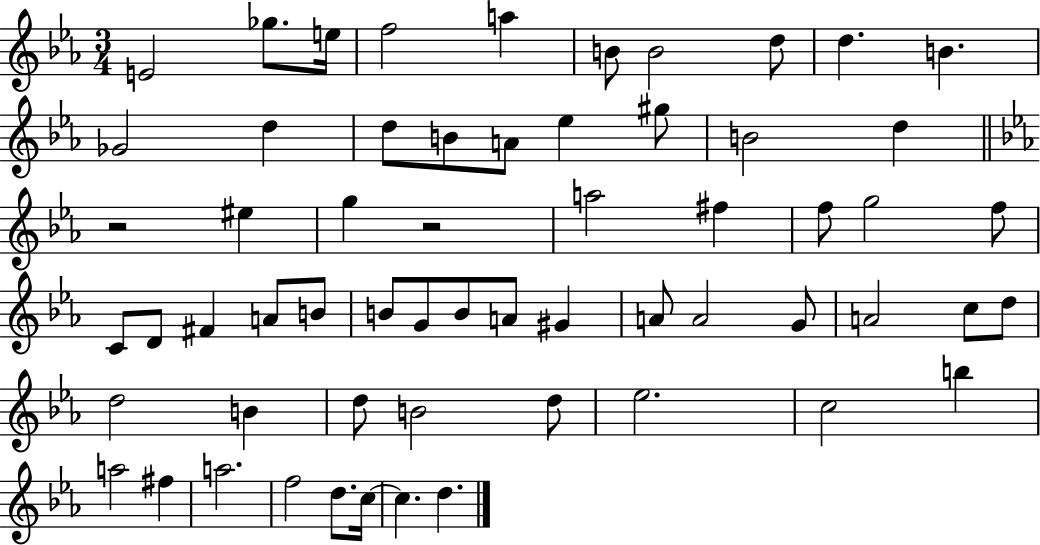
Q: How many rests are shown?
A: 2